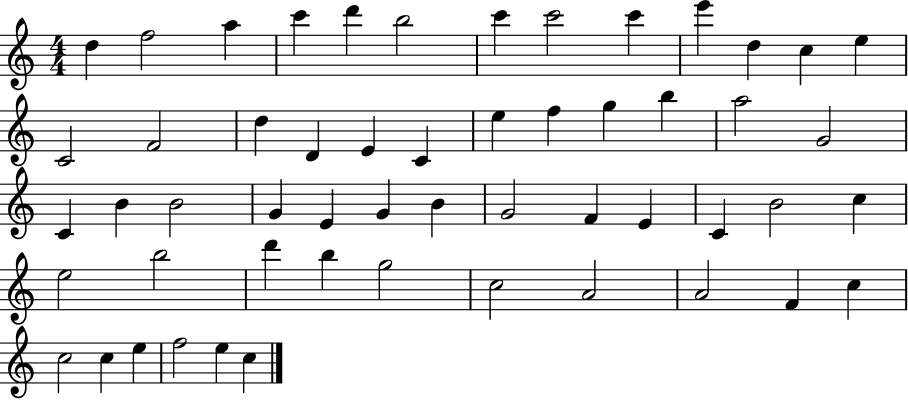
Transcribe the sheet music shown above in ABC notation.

X:1
T:
M:4/4
L:1/8
K:C
d2 f4 a2 | c'2 d'2 b4 | c'2 c'4 c'2 | e'2 d2 c2 e2 |
C4 F4 | d2 D2 E2 C2 | e2 f2 g2 b2 | a4 G4 |
C2 B2 B4 | G2 E2 G2 B2 | G4 F2 E2 | C2 B4 c2 |
e4 b4 | d'2 b2 g4 | c4 A4 | A4 F2 c2 |
c4 c2 e2 | f4 e2 c2 |]